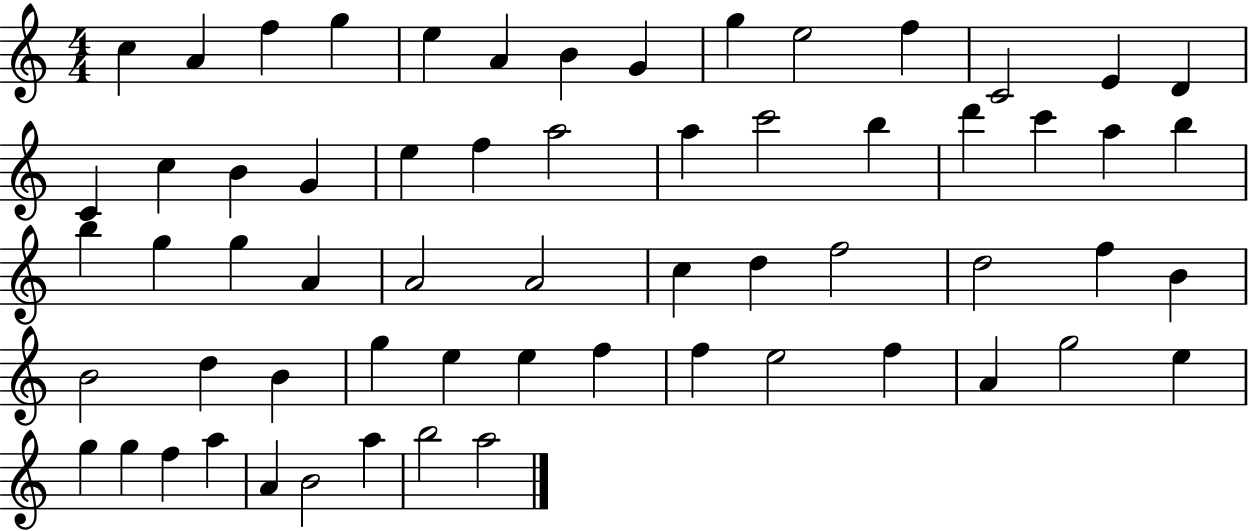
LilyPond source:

{
  \clef treble
  \numericTimeSignature
  \time 4/4
  \key c \major
  c''4 a'4 f''4 g''4 | e''4 a'4 b'4 g'4 | g''4 e''2 f''4 | c'2 e'4 d'4 | \break c'4 c''4 b'4 g'4 | e''4 f''4 a''2 | a''4 c'''2 b''4 | d'''4 c'''4 a''4 b''4 | \break b''4 g''4 g''4 a'4 | a'2 a'2 | c''4 d''4 f''2 | d''2 f''4 b'4 | \break b'2 d''4 b'4 | g''4 e''4 e''4 f''4 | f''4 e''2 f''4 | a'4 g''2 e''4 | \break g''4 g''4 f''4 a''4 | a'4 b'2 a''4 | b''2 a''2 | \bar "|."
}